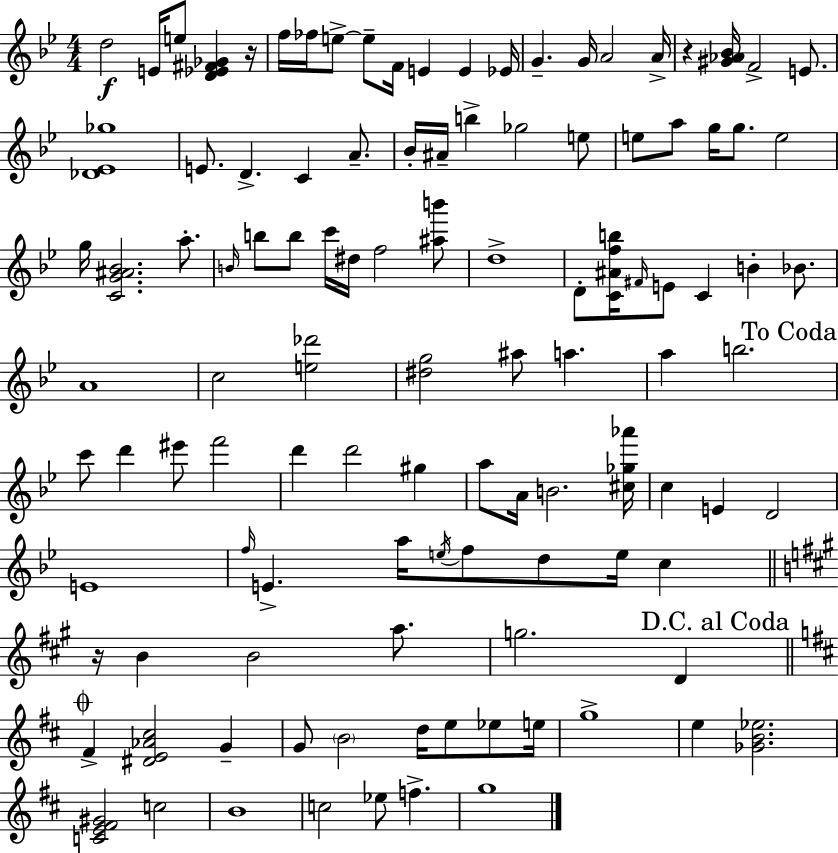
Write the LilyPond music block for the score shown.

{
  \clef treble
  \numericTimeSignature
  \time 4/4
  \key bes \major
  d''2\f e'16 e''8 <d' ees' fis' ges'>4 r16 | f''16 fes''16 e''8->~ e''8-- f'16 e'4 e'4 ees'16 | g'4.-- g'16 a'2 a'16-> | r4 <gis' aes' bes'>16 f'2-> e'8. | \break <des' ees' ges''>1 | e'8. d'4.-> c'4 a'8.-- | bes'16-. ais'16-- b''4-> ges''2 e''8 | e''8 a''8 g''16 g''8. e''2 | \break g''16 <c' g' ais' bes'>2. a''8.-. | \grace { b'16 } b''8 b''8 c'''16 dis''16 f''2 <ais'' b'''>8 | d''1-> | d'8-. <c' ais' f'' b''>16 \grace { fis'16 } e'8 c'4 b'4-. bes'8. | \break a'1 | c''2 <e'' des'''>2 | <dis'' g''>2 ais''8 a''4. | a''4 b''2. | \break \once \override Score.RehearsalMark.break-visibility = #begin-of-line-invisible \once \override Score.RehearsalMark.self-alignment-X = #RIGHT \mark "To Coda" c'''8 d'''4 eis'''8 f'''2 | d'''4 d'''2 gis''4 | a''8 a'16 b'2. <cis'' ges'' aes'''>16 | c''4 e'4 d'2 | \break e'1 | \grace { f''16 } e'4.-> a''16 \acciaccatura { e''16 } f''8 d''8 e''16 c''4 | \bar "||" \break \key a \major r16 b'4 b'2 a''8. | g''2. d'4 | \once \override Score.RehearsalMark.break-visibility = #begin-of-line-invisible \once \override Score.RehearsalMark.self-alignment-X = #RIGHT \mark "D.C. al Coda" \bar "||" \break \key d \major <>^\markup { \musicglyph "scripts.coda" } fis'4-> <dis' e' aes' cis''>2 g'4-- | g'8 \parenthesize b'2 d''16 e''8 ees''8 e''16 | g''1-> | e''4 <ges' b' ees''>2. | \break <c' e' fis' gis'>2 c''2 | b'1 | c''2 ees''8 f''4.-> | g''1 | \break \bar "|."
}